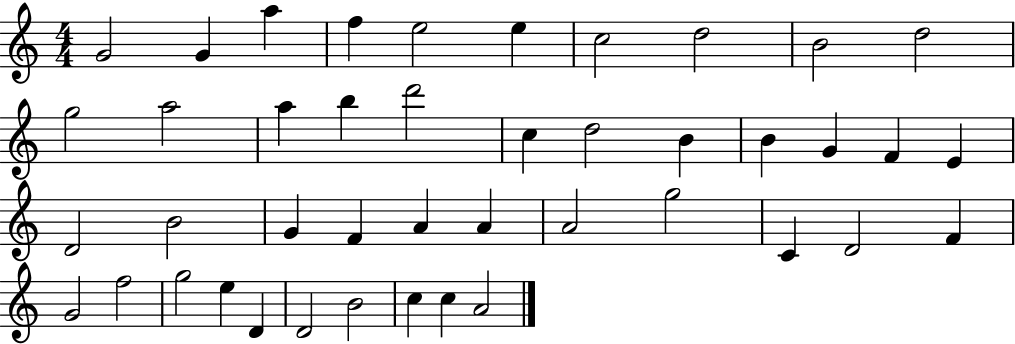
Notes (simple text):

G4/h G4/q A5/q F5/q E5/h E5/q C5/h D5/h B4/h D5/h G5/h A5/h A5/q B5/q D6/h C5/q D5/h B4/q B4/q G4/q F4/q E4/q D4/h B4/h G4/q F4/q A4/q A4/q A4/h G5/h C4/q D4/h F4/q G4/h F5/h G5/h E5/q D4/q D4/h B4/h C5/q C5/q A4/h